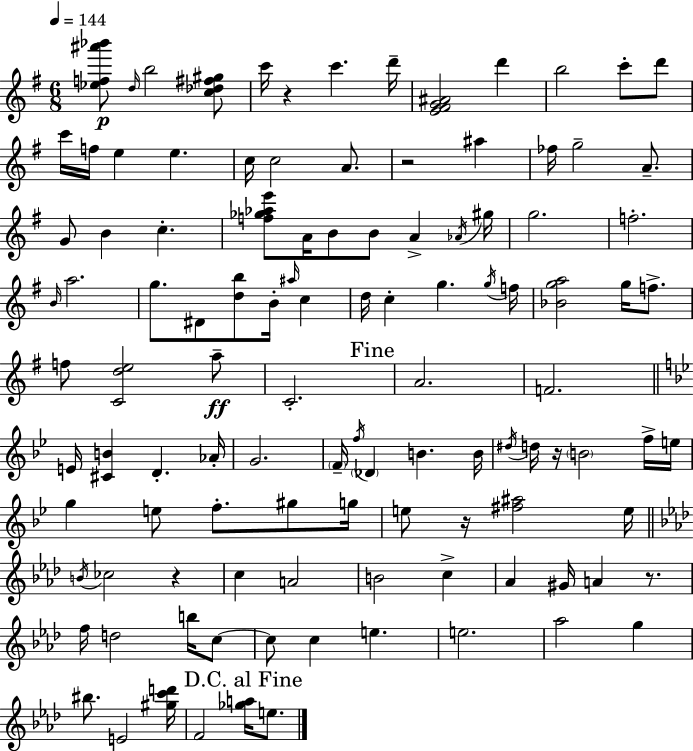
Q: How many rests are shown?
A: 6